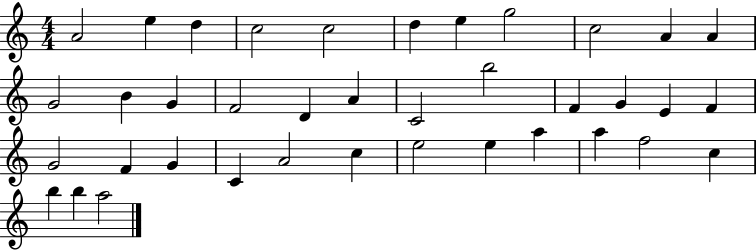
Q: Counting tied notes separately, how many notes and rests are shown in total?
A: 38